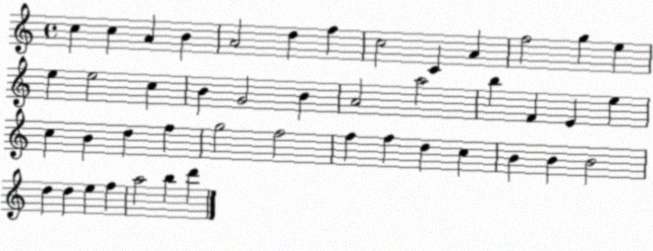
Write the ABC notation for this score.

X:1
T:
M:C
L:1/8
K:C
c2 c2 A2 B2 | A4 d2 f2 | c4 C2 A2 | f4 g2 e2 |
e2 e4 c2 | B2 G4 B2 | A4 a4 | b2 F2 E2 e2 |
c2 B2 d2 f2 | g4 f4 | f2 f2 d2 c2 | B2 B2 B4 |
d2 d2 e2 f2 | a4 b2 d'2 |]